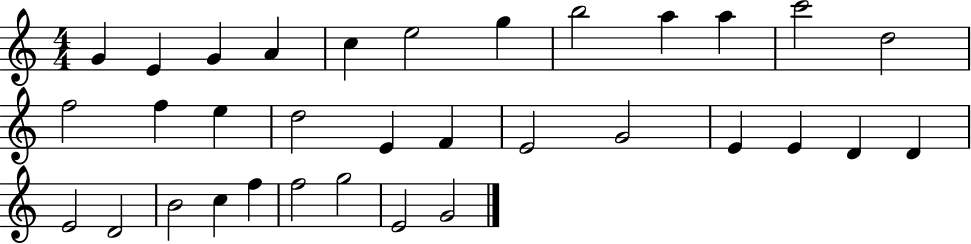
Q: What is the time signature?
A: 4/4